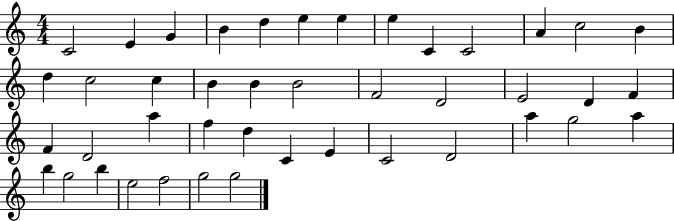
{
  \clef treble
  \numericTimeSignature
  \time 4/4
  \key c \major
  c'2 e'4 g'4 | b'4 d''4 e''4 e''4 | e''4 c'4 c'2 | a'4 c''2 b'4 | \break d''4 c''2 c''4 | b'4 b'4 b'2 | f'2 d'2 | e'2 d'4 f'4 | \break f'4 d'2 a''4 | f''4 d''4 c'4 e'4 | c'2 d'2 | a''4 g''2 a''4 | \break b''4 g''2 b''4 | e''2 f''2 | g''2 g''2 | \bar "|."
}